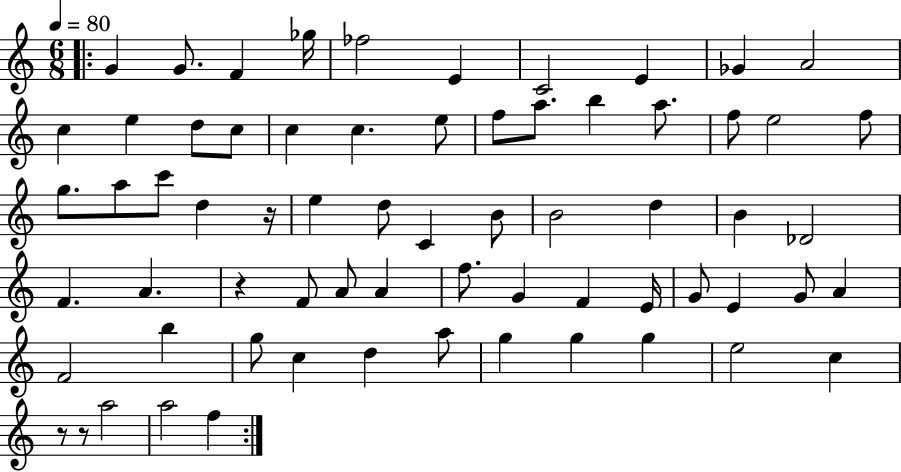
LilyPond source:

{
  \clef treble
  \numericTimeSignature
  \time 6/8
  \key c \major
  \tempo 4 = 80
  \repeat volta 2 { \bar ".|:" g'4 g'8. f'4 ges''16 | fes''2 e'4 | c'2 e'4 | ges'4 a'2 | \break c''4 e''4 d''8 c''8 | c''4 c''4. e''8 | f''8 a''8. b''4 a''8. | f''8 e''2 f''8 | \break g''8. a''8 c'''8 d''4 r16 | e''4 d''8 c'4 b'8 | b'2 d''4 | b'4 des'2 | \break f'4. a'4. | r4 f'8 a'8 a'4 | f''8. g'4 f'4 e'16 | g'8 e'4 g'8 a'4 | \break f'2 b''4 | g''8 c''4 d''4 a''8 | g''4 g''4 g''4 | e''2 c''4 | \break r8 r8 a''2 | a''2 f''4 | }
}